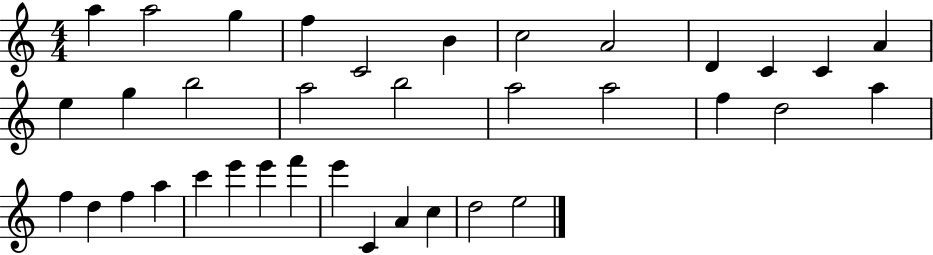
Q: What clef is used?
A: treble